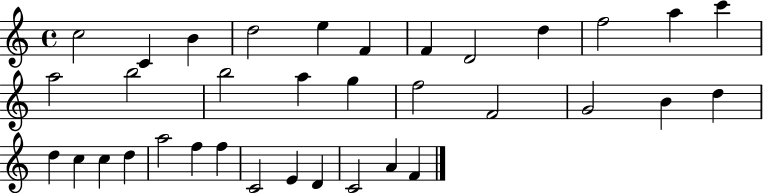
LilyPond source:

{
  \clef treble
  \time 4/4
  \defaultTimeSignature
  \key c \major
  c''2 c'4 b'4 | d''2 e''4 f'4 | f'4 d'2 d''4 | f''2 a''4 c'''4 | \break a''2 b''2 | b''2 a''4 g''4 | f''2 f'2 | g'2 b'4 d''4 | \break d''4 c''4 c''4 d''4 | a''2 f''4 f''4 | c'2 e'4 d'4 | c'2 a'4 f'4 | \break \bar "|."
}